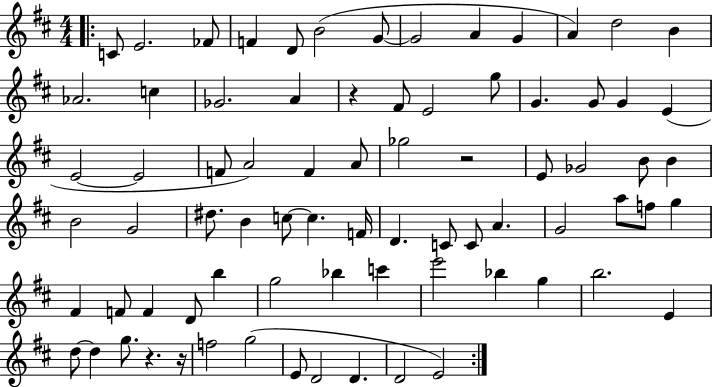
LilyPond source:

{
  \clef treble
  \numericTimeSignature
  \time 4/4
  \key d \major
  \repeat volta 2 { \bar ".|:" c'8 e'2. fes'8 | f'4 d'8 b'2( g'8~ | g'2 a'4 g'4 | a'4) d''2 b'4 | \break aes'2. c''4 | ges'2. a'4 | r4 fis'8 e'2 g''8 | g'4. g'8 g'4 e'4( | \break e'2~ e'2 | f'8 a'2) f'4 a'8 | ges''2 r2 | e'8 ges'2 b'8 b'4 | \break b'2 g'2 | dis''8. b'4 c''8~ c''4. f'16 | d'4. c'8 c'8 a'4. | g'2 a''8 f''8 g''4 | \break fis'4 f'8 f'4 d'8 b''4 | g''2 bes''4 c'''4 | e'''2 bes''4 g''4 | b''2. e'4 | \break d''8~ d''4 g''8. r4. r16 | f''2 g''2( | e'8 d'2 d'4. | d'2 e'2) | \break }
}